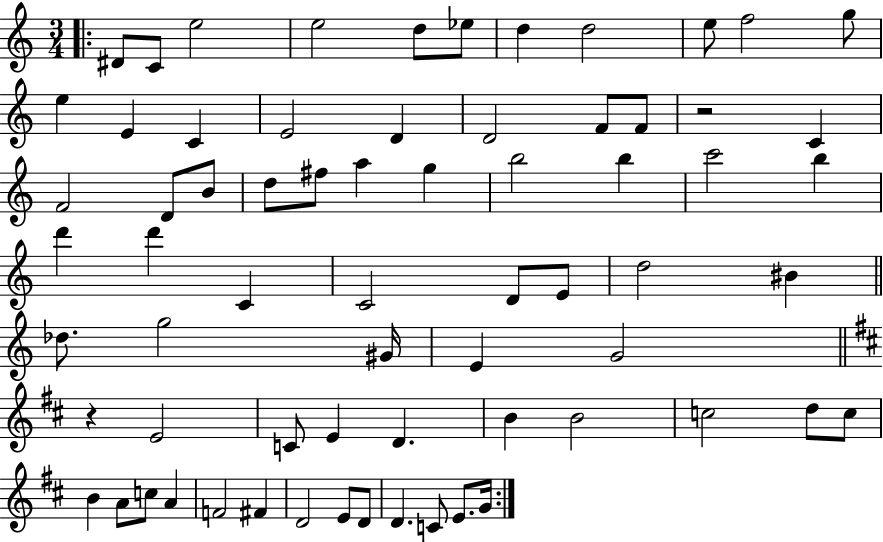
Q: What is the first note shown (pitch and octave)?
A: D#4